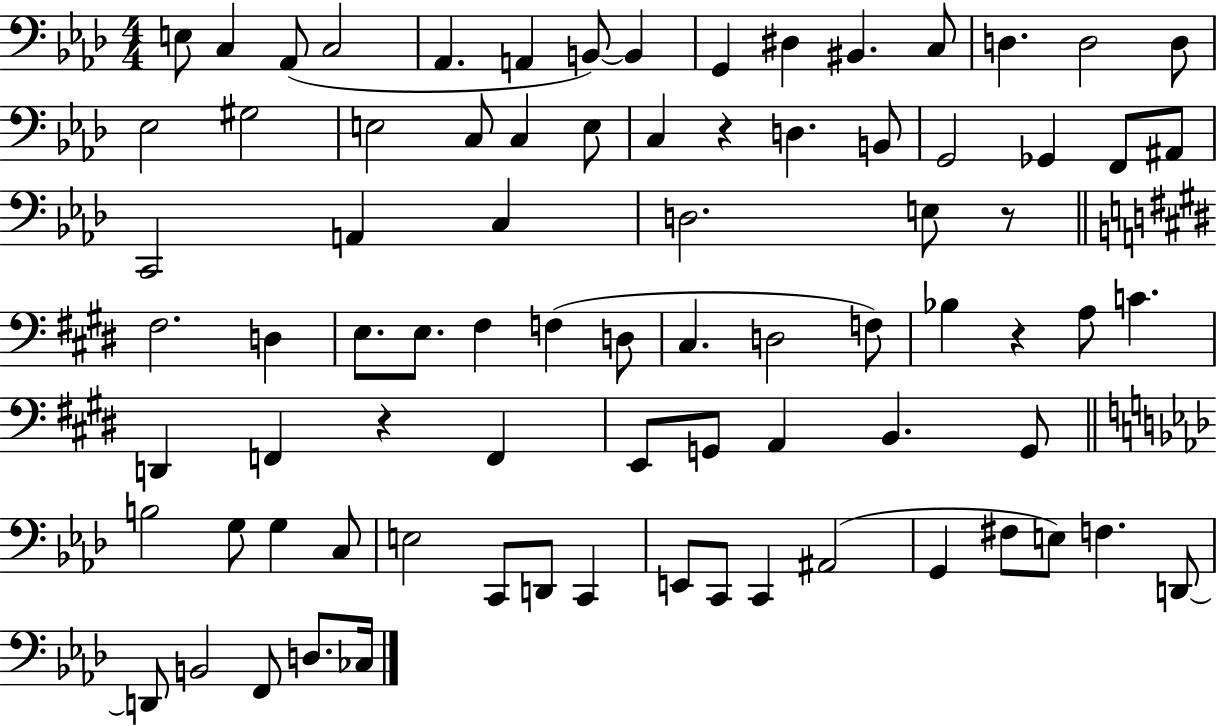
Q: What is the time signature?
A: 4/4